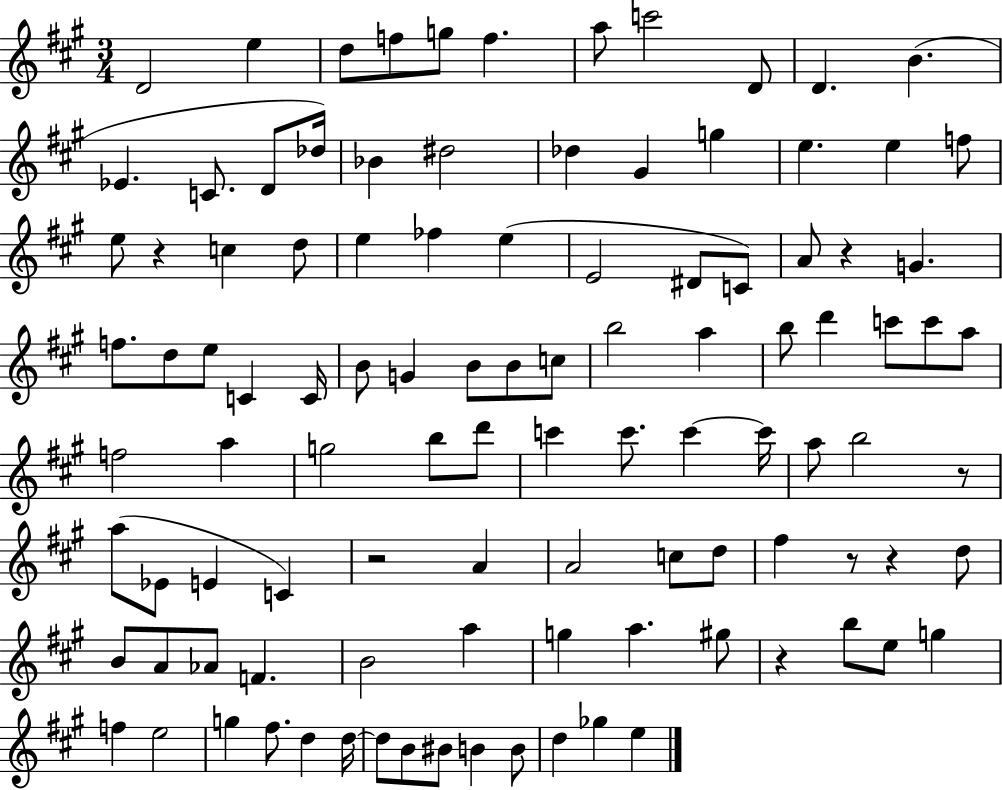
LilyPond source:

{
  \clef treble
  \numericTimeSignature
  \time 3/4
  \key a \major
  d'2 e''4 | d''8 f''8 g''8 f''4. | a''8 c'''2 d'8 | d'4. b'4.( | \break ees'4. c'8. d'8 des''16) | bes'4 dis''2 | des''4 gis'4 g''4 | e''4. e''4 f''8 | \break e''8 r4 c''4 d''8 | e''4 fes''4 e''4( | e'2 dis'8 c'8) | a'8 r4 g'4. | \break f''8. d''8 e''8 c'4 c'16 | b'8 g'4 b'8 b'8 c''8 | b''2 a''4 | b''8 d'''4 c'''8 c'''8 a''8 | \break f''2 a''4 | g''2 b''8 d'''8 | c'''4 c'''8. c'''4~ c'''16 | a''8 b''2 r8 | \break a''8( ees'8 e'4 c'4) | r2 a'4 | a'2 c''8 d''8 | fis''4 r8 r4 d''8 | \break b'8 a'8 aes'8 f'4. | b'2 a''4 | g''4 a''4. gis''8 | r4 b''8 e''8 g''4 | \break f''4 e''2 | g''4 fis''8. d''4 d''16~ | d''8 b'8 bis'8 b'4 b'8 | d''4 ges''4 e''4 | \break \bar "|."
}